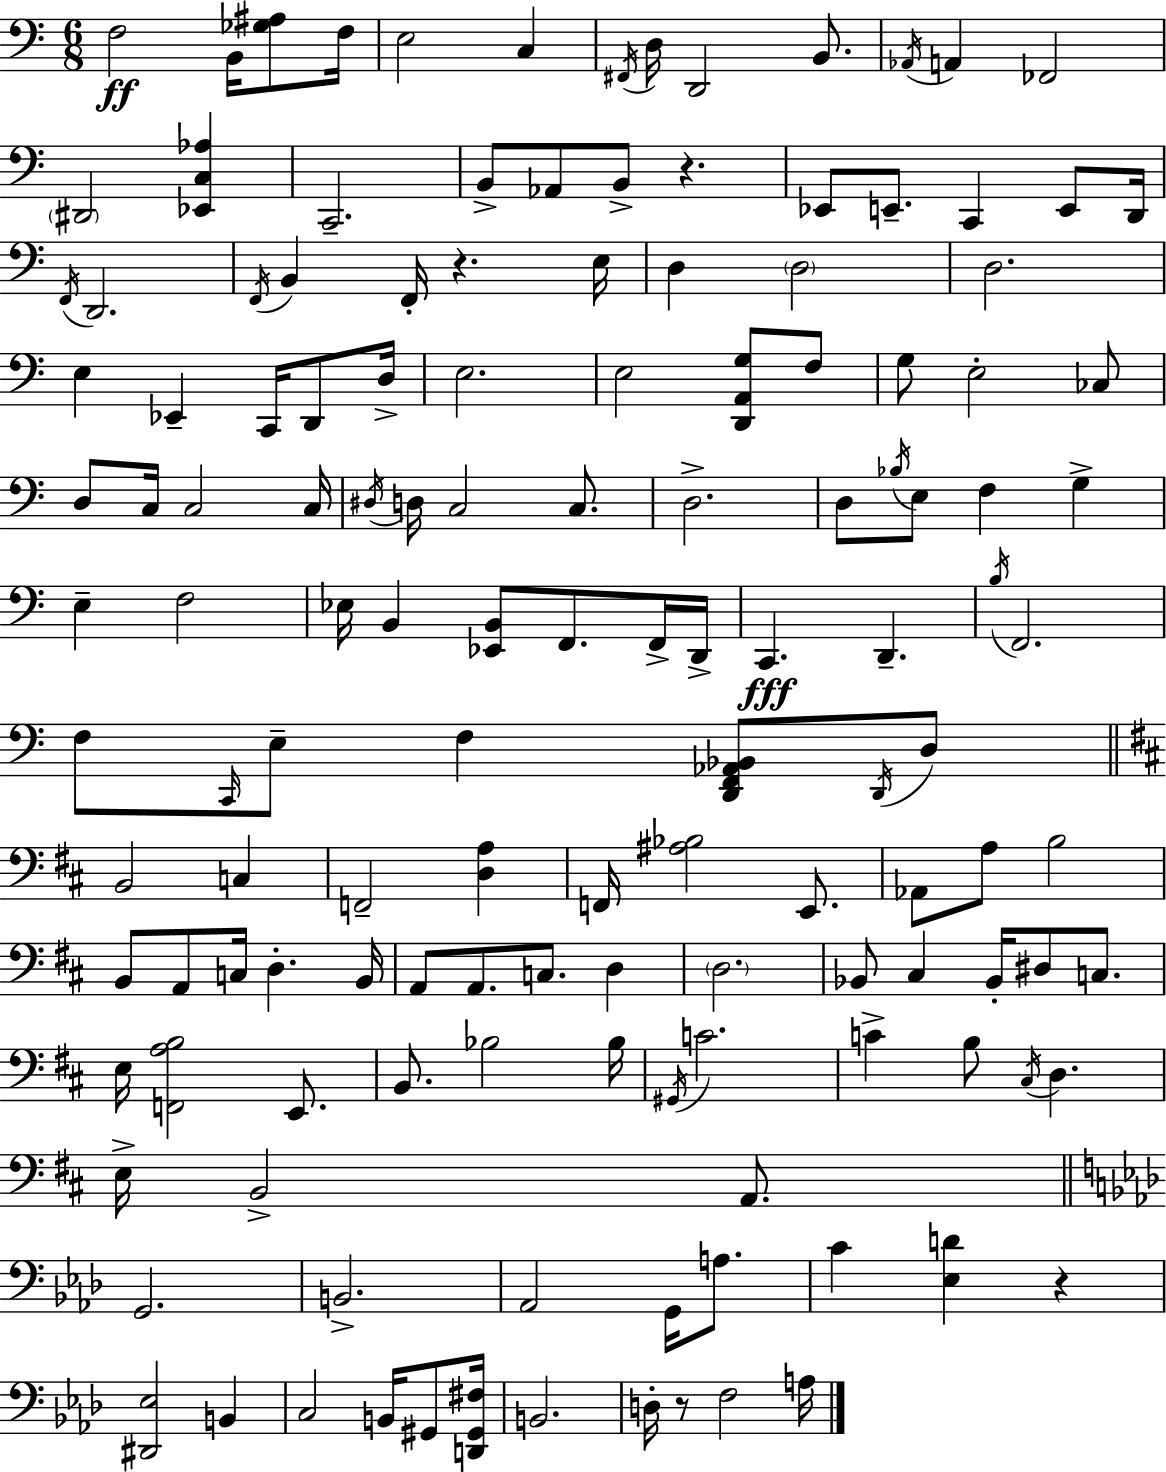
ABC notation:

X:1
T:
M:6/8
L:1/8
K:Am clef=bass
!ff!F,4 B,,/2 [_G,^A,] F,/2 | E,4 C,2 | {/^F,,/2} D,/2 D,,4 B,,3/2 | {/_A,,/2} =A,,2 _F,,4 |
^D,,4 [_E,,C,_A,]2 | !tenuto!C,,6 | !accent!B,, _A,, !accent!B,, z3 | _E,, !tenuto!=E,,3/2 C,,2 =E,, D,,/2 |
{/F,,/2} D,,6 | {/F,,/2} B,,2 .F,,/2 z3 E,/2 | D,2 D,4 | D,6 |
E,2 !tenuto!_E,,2 C,,/2 D,, !accent!D,/2 | E,6 | E,4 [D,,A,,G,] F, | G, .E,4 _C, |
D, C,/2 C,4 C,/2 | {/^D,/2} =D,/2 C,4 C,3/2 | !accent!D,6 | D, {/_B,/2} E, F,2 !accent!G,2 |
!tenuto!E,2 F,4 | _E,/2 B,,2 [_E,,B,,] F,,3/2 !accent!F,,/2 !accent!D,,/2 | !fff!C,,3 !tenuto!D,,3 | {/B,/2} F,,6 |
F, {C,,/2} !tenuto!E, F,2 [D,,F,,_A,,_B,,] {/D,,/2} D, ||
K:D clef=bass
B,,4 =C,2 | !tenuto!=F,,4 [D,A,]2 | =F,,/2 [^A,_B,]4 E,,3/2 | _A,, =A, B,4 |
B,, A,, =C,/2 .D,3 B,,/2 | A,, A,,3/2 =C,3/2 D,2 | D,6 | _B,, C,2 ._B,,/2 ^D, =C,3/2 |
E,/2 [=F,,A,B,]4 E,,3/2 | B,,3/2 _B,4 _B,/2 | {/^G,,/2} =C6 | !accent!=C2 B, {/^C,/2} D,3 |
!accent!E,/2 !accent!B,,4 A,,3/2 ||
K:Ab clef=bass
G,,6 | !accent!=B,,6 | A,,4 G,,/2 =A,3/2 | C2 [E,=D]2 z2 |
[^D,,E,]4 =B,,2 | C,4 =B,,/2 ^G,, [=D,,^G,,^F,]/2 | =B,,6 | .=D,/2 z F,4 =A,/2 |]